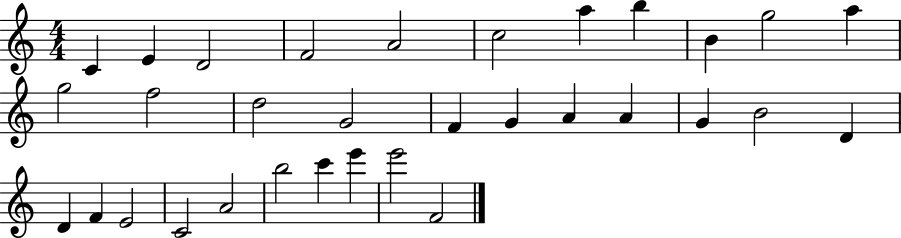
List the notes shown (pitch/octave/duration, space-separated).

C4/q E4/q D4/h F4/h A4/h C5/h A5/q B5/q B4/q G5/h A5/q G5/h F5/h D5/h G4/h F4/q G4/q A4/q A4/q G4/q B4/h D4/q D4/q F4/q E4/h C4/h A4/h B5/h C6/q E6/q E6/h F4/h